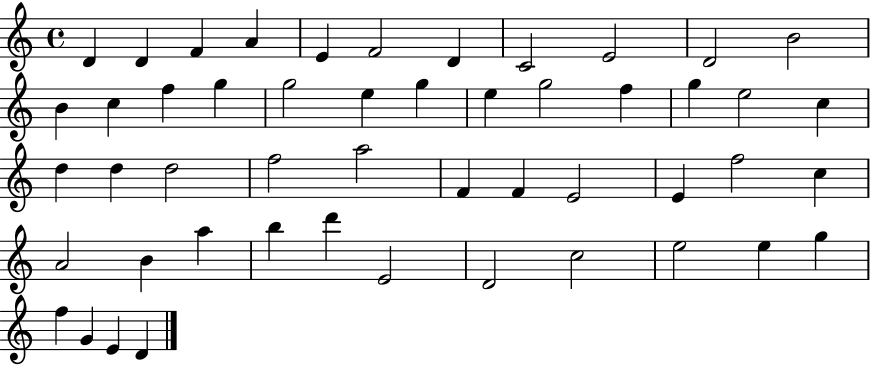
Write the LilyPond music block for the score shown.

{
  \clef treble
  \time 4/4
  \defaultTimeSignature
  \key c \major
  d'4 d'4 f'4 a'4 | e'4 f'2 d'4 | c'2 e'2 | d'2 b'2 | \break b'4 c''4 f''4 g''4 | g''2 e''4 g''4 | e''4 g''2 f''4 | g''4 e''2 c''4 | \break d''4 d''4 d''2 | f''2 a''2 | f'4 f'4 e'2 | e'4 f''2 c''4 | \break a'2 b'4 a''4 | b''4 d'''4 e'2 | d'2 c''2 | e''2 e''4 g''4 | \break f''4 g'4 e'4 d'4 | \bar "|."
}